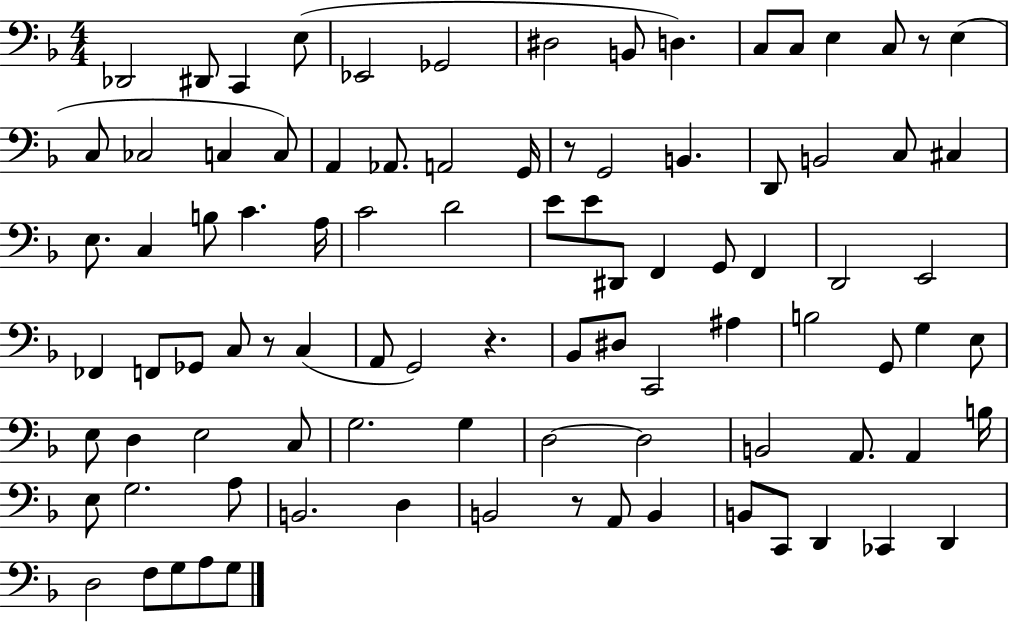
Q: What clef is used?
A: bass